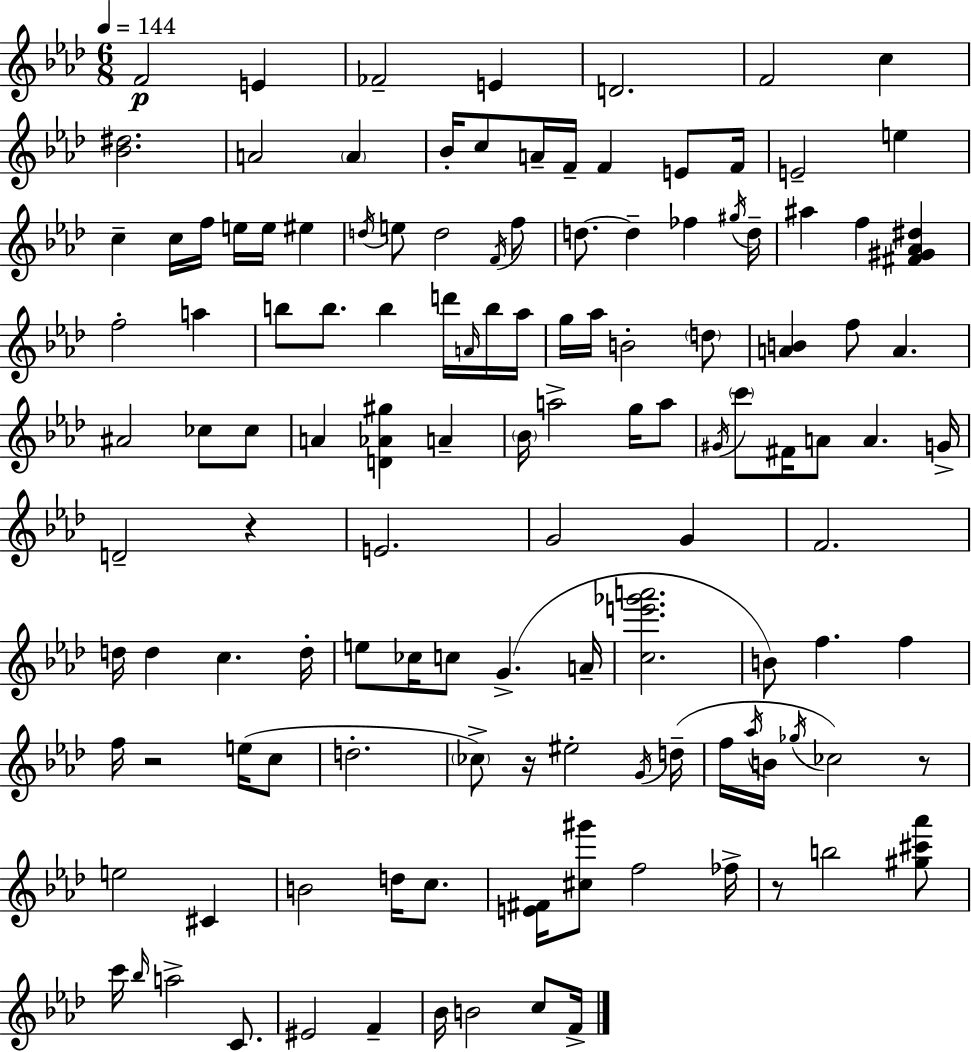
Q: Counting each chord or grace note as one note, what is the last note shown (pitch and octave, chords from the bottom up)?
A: F4